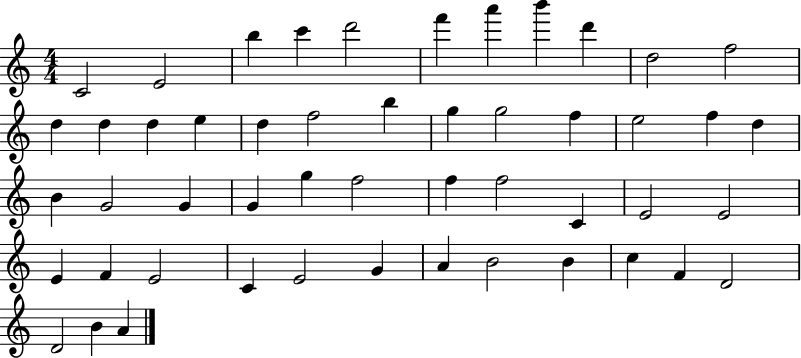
X:1
T:
M:4/4
L:1/8
K:C
C4 E4 | b2 c'2 d'4 | f'2 a'2 b'2 d'2 | d4 f4 |
d2 d2 d2 e2 | d2 f4 b2 | g2 g4 f2 | e4 f2 d2 |
B2 G4 G2 | G2 g2 f4 | f2 f4 C2 | E4 E4 |
E2 F2 E4 | C2 E4 G2 | A2 B4 B2 | c2 F2 D4 |
D4 B2 A2 |]